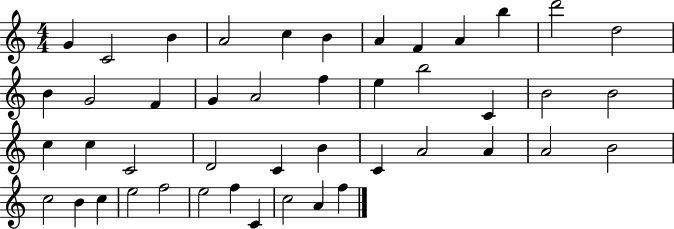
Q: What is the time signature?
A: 4/4